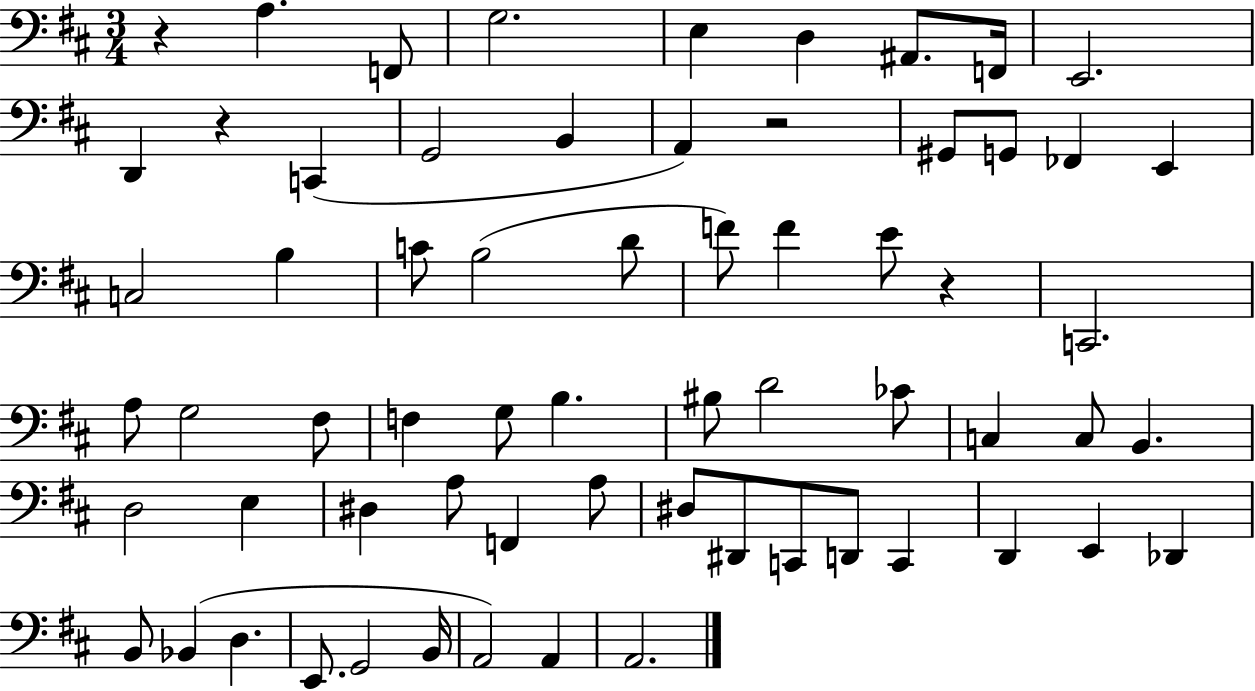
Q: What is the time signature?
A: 3/4